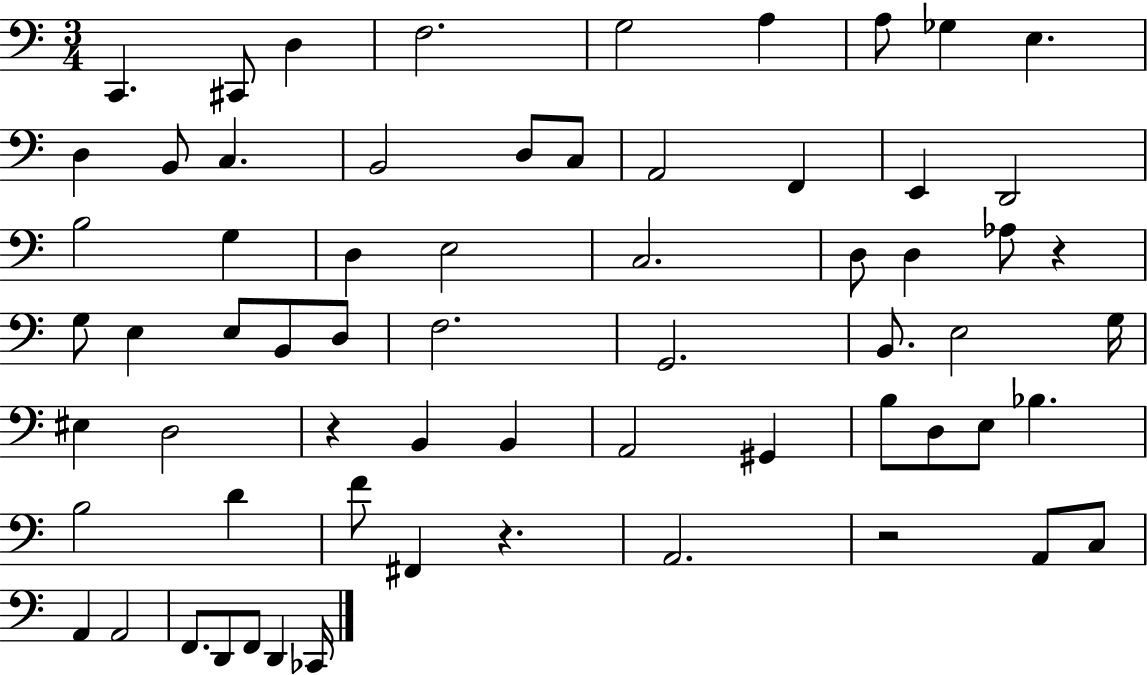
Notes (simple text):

C2/q. C#2/e D3/q F3/h. G3/h A3/q A3/e Gb3/q E3/q. D3/q B2/e C3/q. B2/h D3/e C3/e A2/h F2/q E2/q D2/h B3/h G3/q D3/q E3/h C3/h. D3/e D3/q Ab3/e R/q G3/e E3/q E3/e B2/e D3/e F3/h. G2/h. B2/e. E3/h G3/s E#3/q D3/h R/q B2/q B2/q A2/h G#2/q B3/e D3/e E3/e Bb3/q. B3/h D4/q F4/e F#2/q R/q. A2/h. R/h A2/e C3/e A2/q A2/h F2/e. D2/e F2/e D2/q Cb2/s